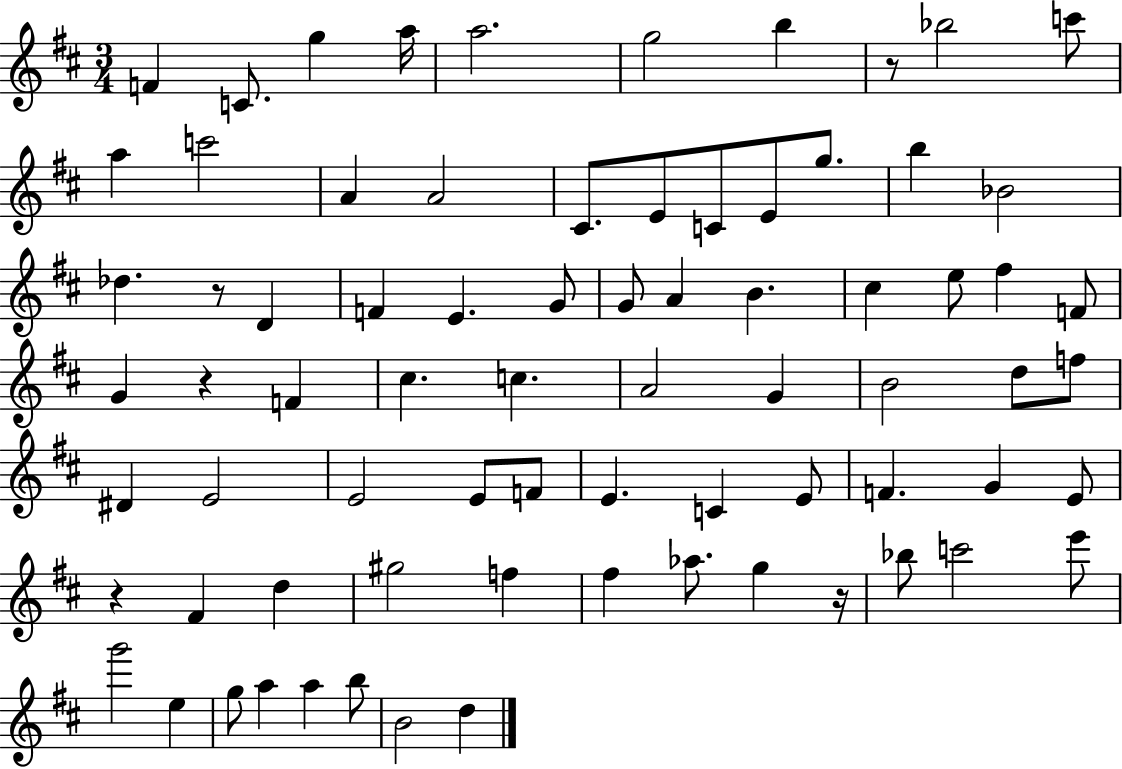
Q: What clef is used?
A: treble